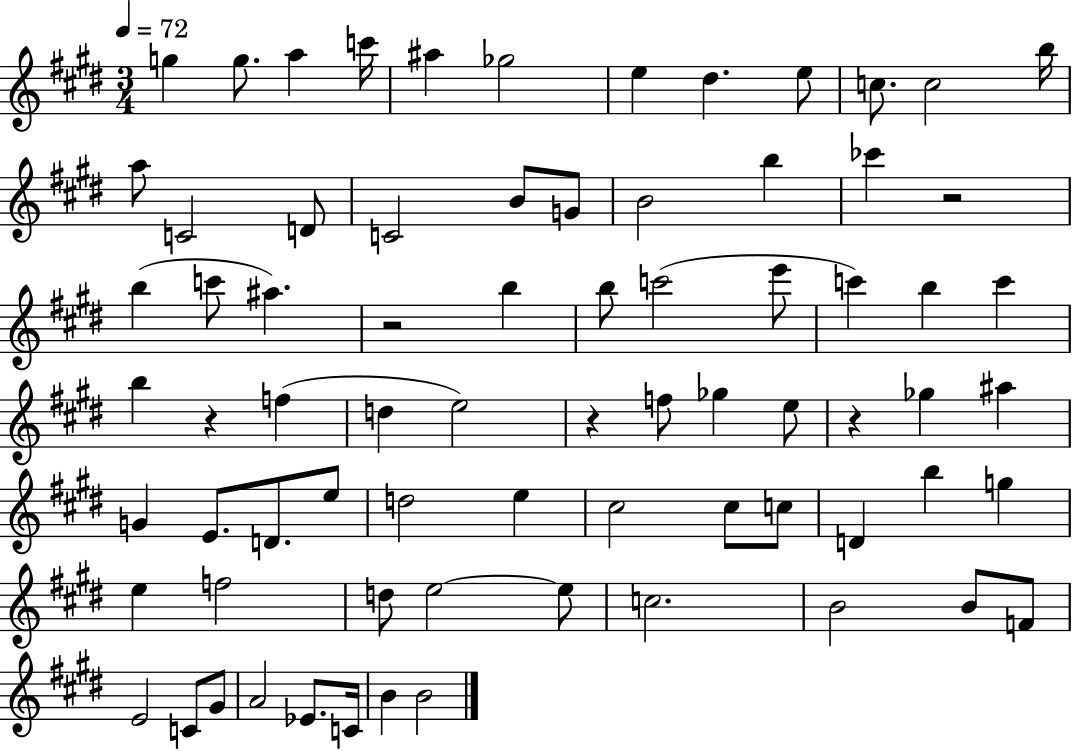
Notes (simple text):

G5/q G5/e. A5/q C6/s A#5/q Gb5/h E5/q D#5/q. E5/e C5/e. C5/h B5/s A5/e C4/h D4/e C4/h B4/e G4/e B4/h B5/q Cb6/q R/h B5/q C6/e A#5/q. R/h B5/q B5/e C6/h E6/e C6/q B5/q C6/q B5/q R/q F5/q D5/q E5/h R/q F5/e Gb5/q E5/e R/q Gb5/q A#5/q G4/q E4/e. D4/e. E5/e D5/h E5/q C#5/h C#5/e C5/e D4/q B5/q G5/q E5/q F5/h D5/e E5/h E5/e C5/h. B4/h B4/e F4/e E4/h C4/e G#4/e A4/h Eb4/e. C4/s B4/q B4/h